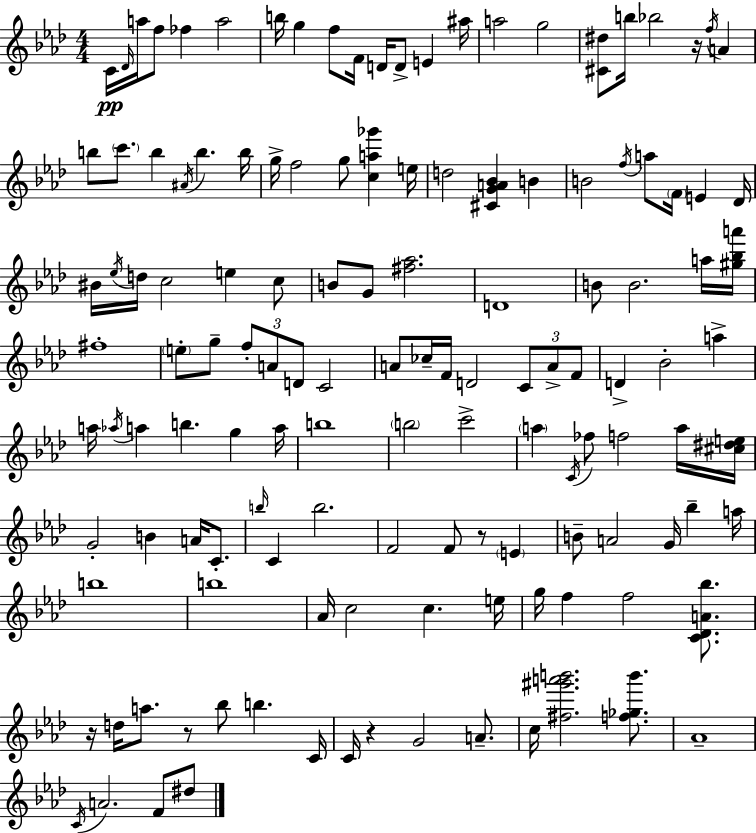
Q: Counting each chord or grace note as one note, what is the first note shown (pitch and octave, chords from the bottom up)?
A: C4